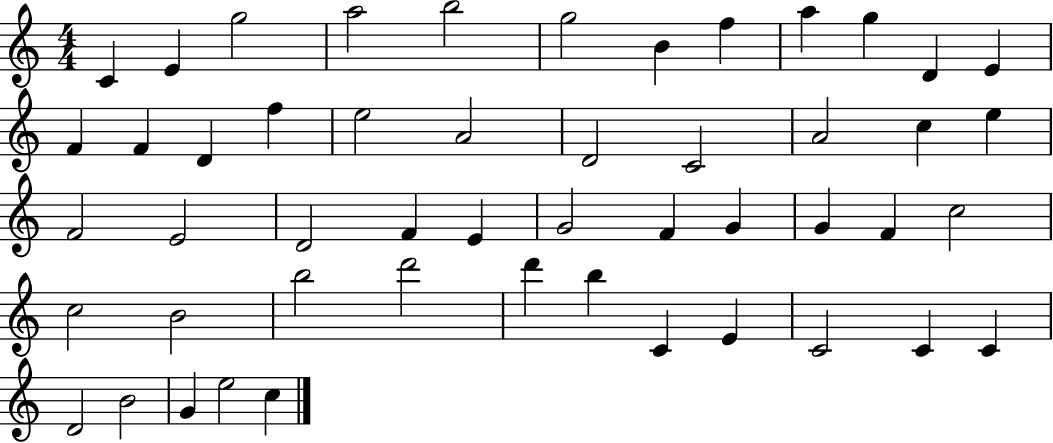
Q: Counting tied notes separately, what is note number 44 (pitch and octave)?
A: C4